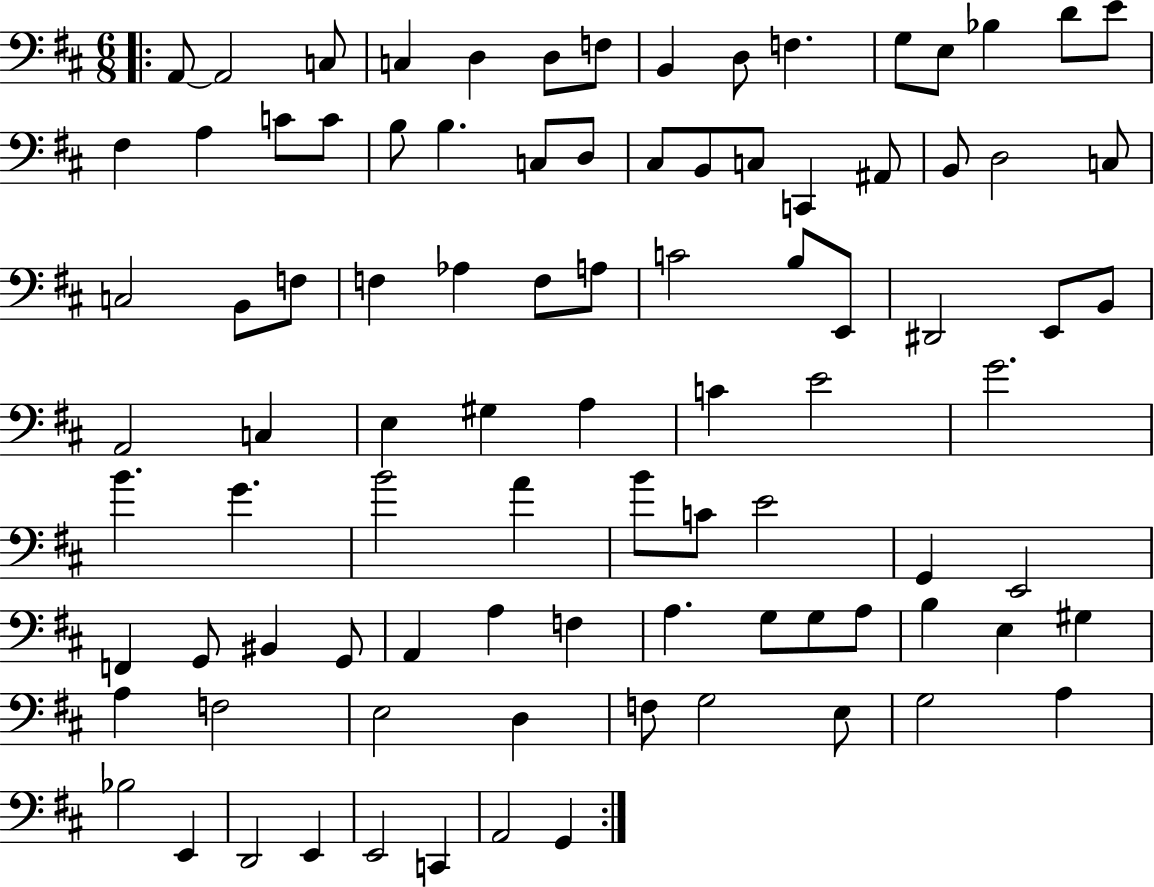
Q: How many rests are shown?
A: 0